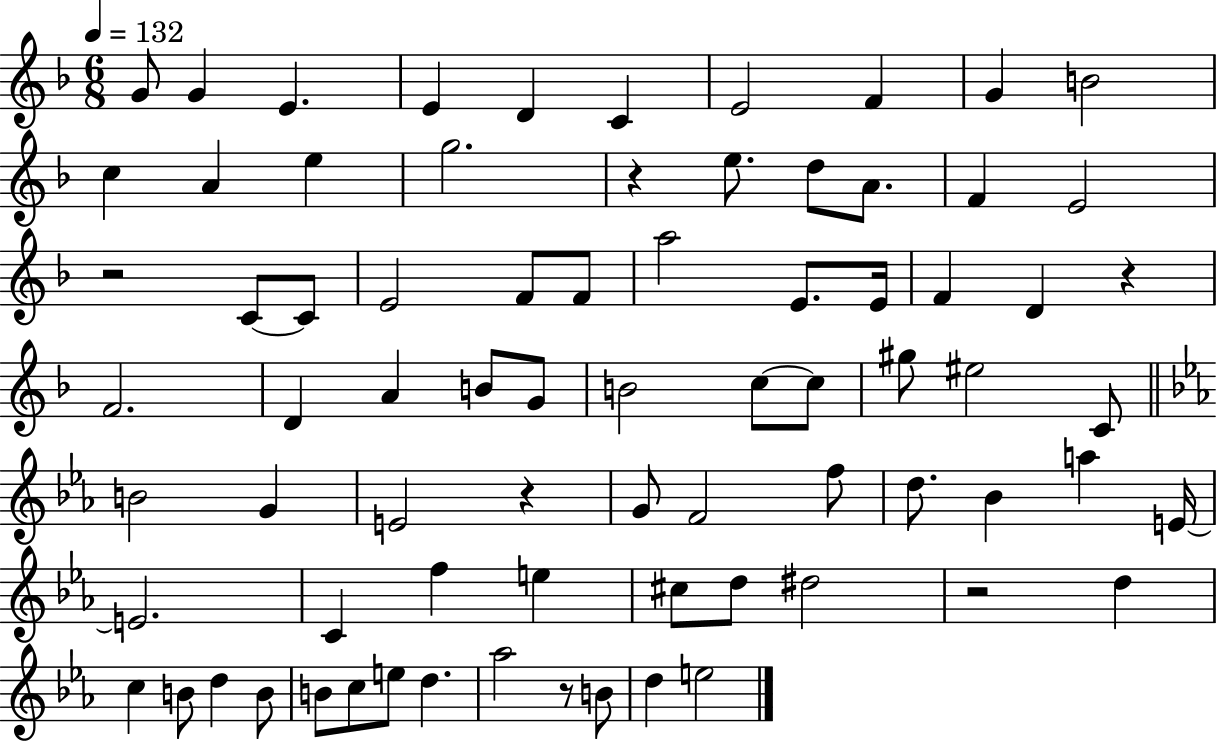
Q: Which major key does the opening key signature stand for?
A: F major